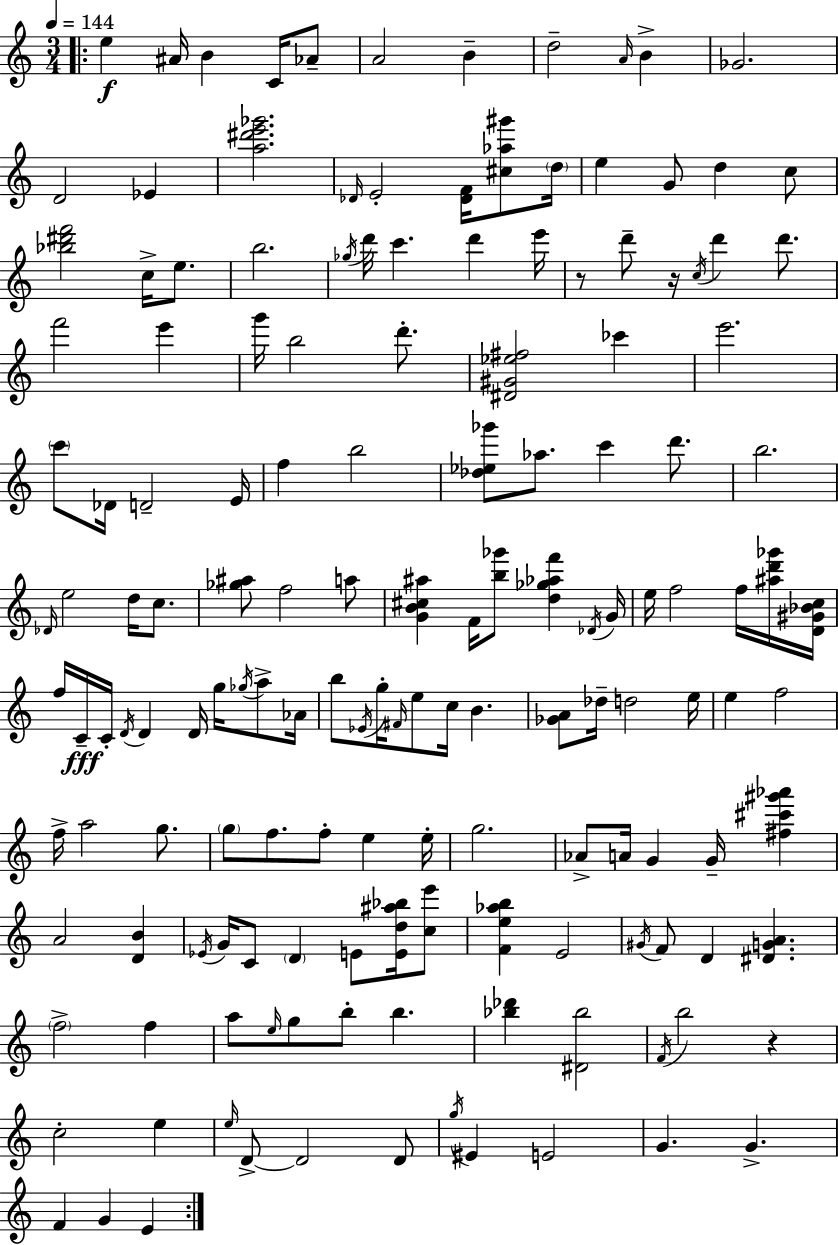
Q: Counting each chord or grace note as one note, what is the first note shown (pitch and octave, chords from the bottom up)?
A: E5